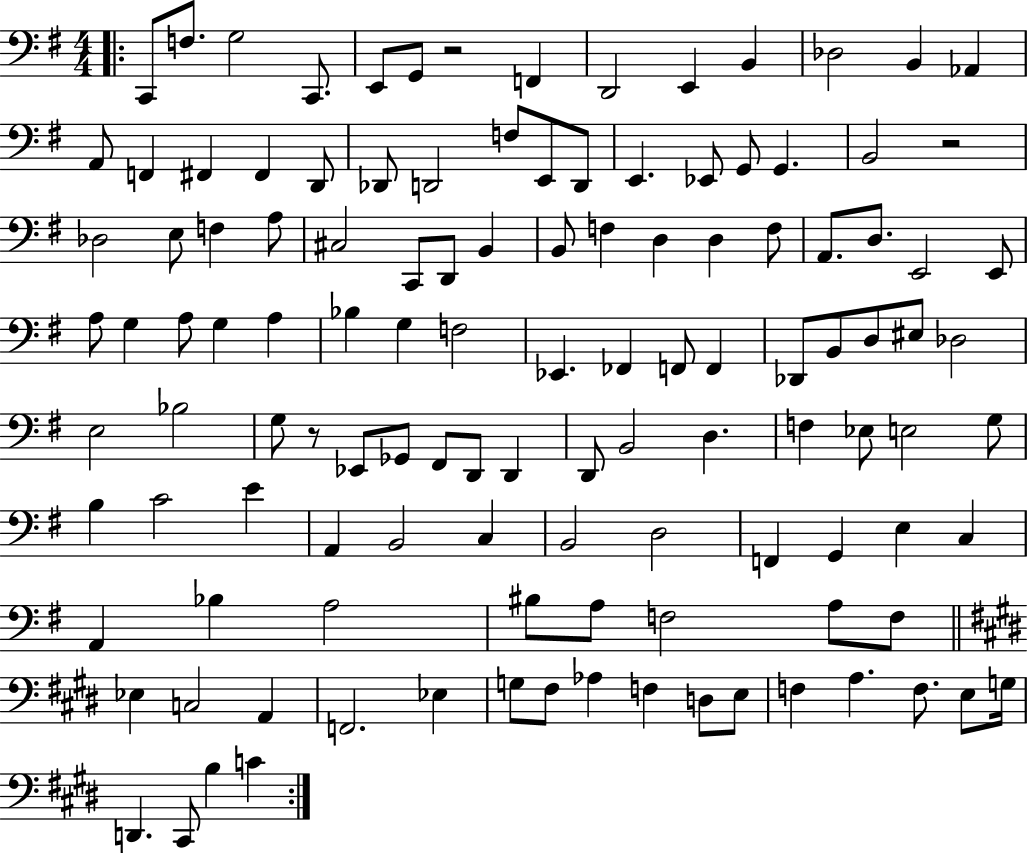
C2/e F3/e. G3/h C2/e. E2/e G2/e R/h F2/q D2/h E2/q B2/q Db3/h B2/q Ab2/q A2/e F2/q F#2/q F#2/q D2/e Db2/e D2/h F3/e E2/e D2/e E2/q. Eb2/e G2/e G2/q. B2/h R/h Db3/h E3/e F3/q A3/e C#3/h C2/e D2/e B2/q B2/e F3/q D3/q D3/q F3/e A2/e. D3/e. E2/h E2/e A3/e G3/q A3/e G3/q A3/q Bb3/q G3/q F3/h Eb2/q. Fb2/q F2/e F2/q Db2/e B2/e D3/e E#3/e Db3/h E3/h Bb3/h G3/e R/e Eb2/e Gb2/e F#2/e D2/e D2/q D2/e B2/h D3/q. F3/q Eb3/e E3/h G3/e B3/q C4/h E4/q A2/q B2/h C3/q B2/h D3/h F2/q G2/q E3/q C3/q A2/q Bb3/q A3/h B#3/e A3/e F3/h A3/e F3/e Eb3/q C3/h A2/q F2/h. Eb3/q G3/e F#3/e Ab3/q F3/q D3/e E3/e F3/q A3/q. F3/e. E3/e G3/s D2/q. C#2/e B3/q C4/q